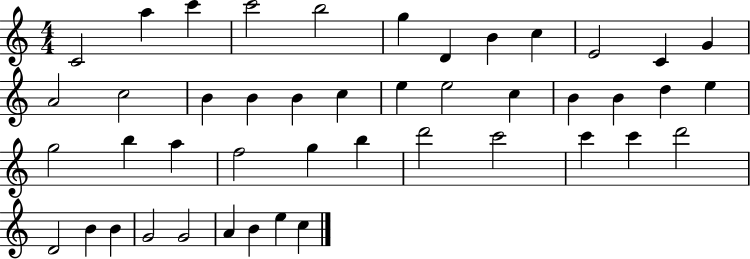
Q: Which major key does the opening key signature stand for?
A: C major